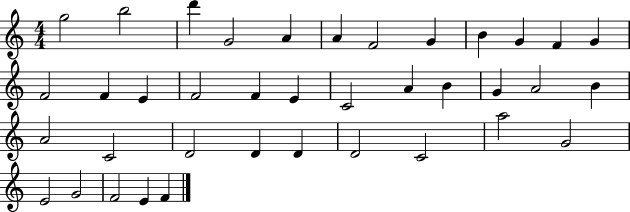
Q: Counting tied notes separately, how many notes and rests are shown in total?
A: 38